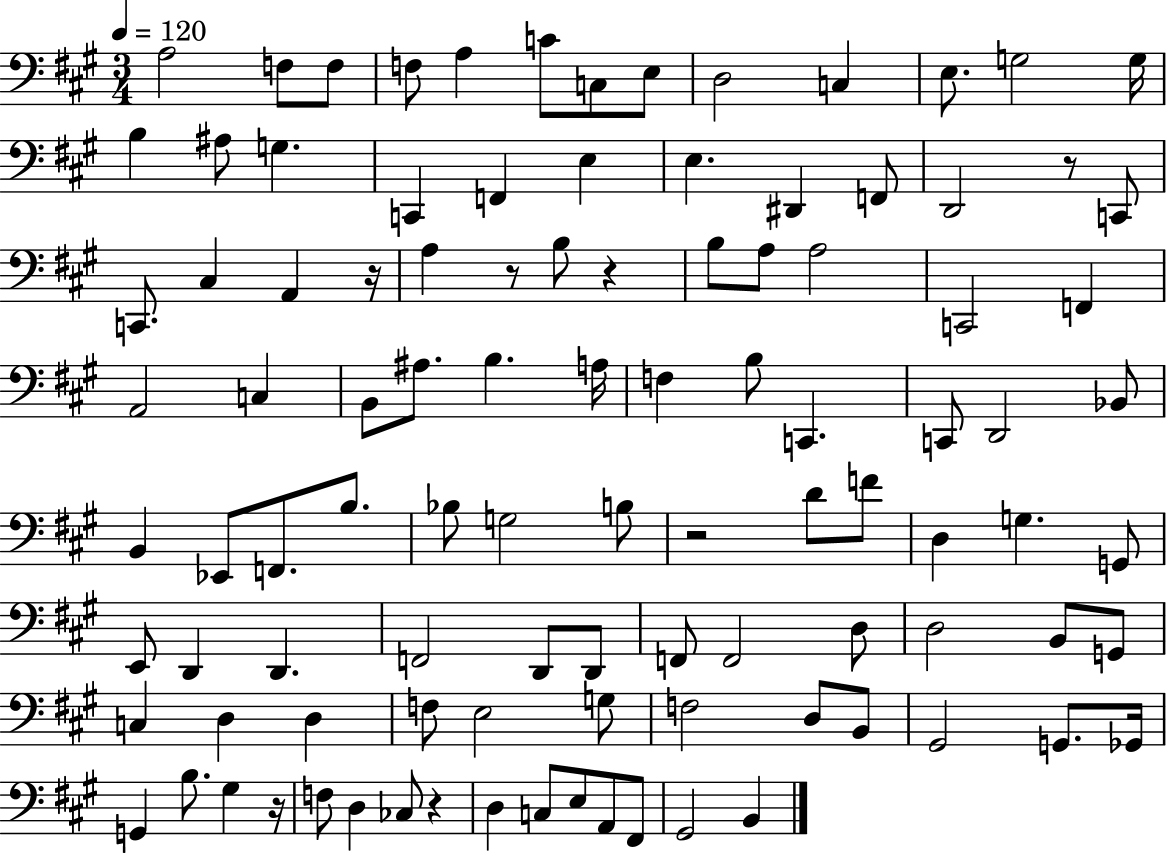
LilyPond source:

{
  \clef bass
  \numericTimeSignature
  \time 3/4
  \key a \major
  \tempo 4 = 120
  a2 f8 f8 | f8 a4 c'8 c8 e8 | d2 c4 | e8. g2 g16 | \break b4 ais8 g4. | c,4 f,4 e4 | e4. dis,4 f,8 | d,2 r8 c,8 | \break c,8. cis4 a,4 r16 | a4 r8 b8 r4 | b8 a8 a2 | c,2 f,4 | \break a,2 c4 | b,8 ais8. b4. a16 | f4 b8 c,4. | c,8 d,2 bes,8 | \break b,4 ees,8 f,8. b8. | bes8 g2 b8 | r2 d'8 f'8 | d4 g4. g,8 | \break e,8 d,4 d,4. | f,2 d,8 d,8 | f,8 f,2 d8 | d2 b,8 g,8 | \break c4 d4 d4 | f8 e2 g8 | f2 d8 b,8 | gis,2 g,8. ges,16 | \break g,4 b8. gis4 r16 | f8 d4 ces8 r4 | d4 c8 e8 a,8 fis,8 | gis,2 b,4 | \break \bar "|."
}